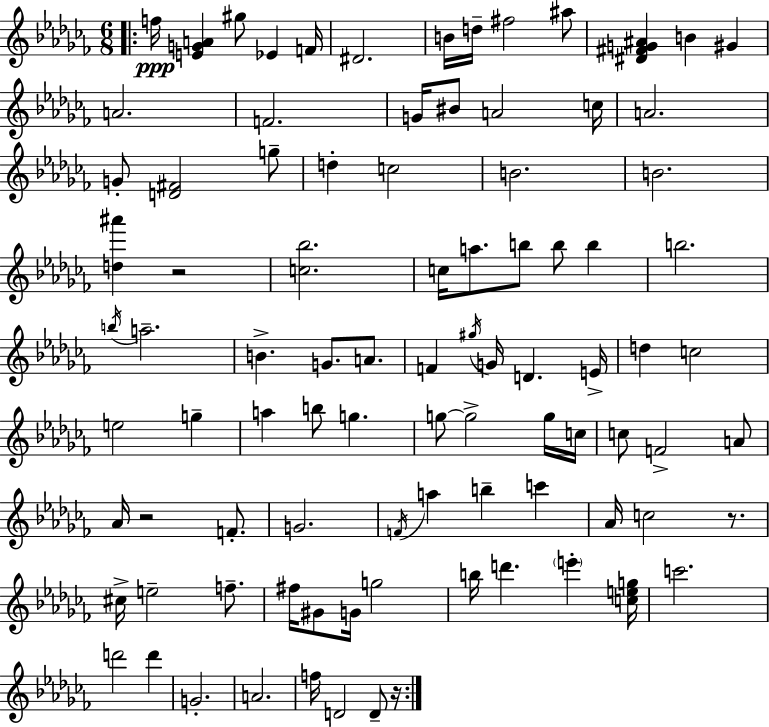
F5/s [E4,G4,A4]/q G#5/e Eb4/q F4/s D#4/h. B4/s D5/s F#5/h A#5/e [D#4,F#4,G4,A#4]/q B4/q G#4/q A4/h. F4/h. G4/s B#4/e A4/h C5/s A4/h. G4/e [D4,F#4]/h G5/e D5/q C5/h B4/h. B4/h. [D5,A#6]/q R/h [C5,Bb5]/h. C5/s A5/e. B5/e B5/e B5/q B5/h. {B5/s} A5/h. B4/q. G4/e. A4/e. F4/q {G#5/s} G4/s D4/q. E4/s D5/q C5/h E5/h G5/q A5/q B5/e G5/q. G5/e G5/h G5/s C5/s C5/e F4/h A4/e Ab4/s R/h F4/e. G4/h. {F4/s} A5/q B5/q C6/q Ab4/s C5/h R/e. C#5/s E5/h F5/e. F#5/s G#4/e G4/s G5/h B5/s D6/q. E6/q [C5,E5,G5]/s C6/h. D6/h D6/q G4/h. A4/h. F5/s D4/h D4/e R/s